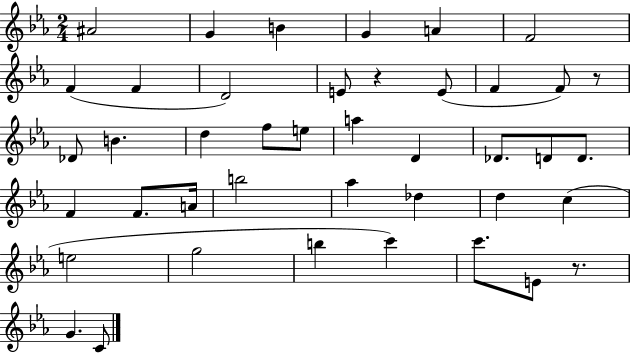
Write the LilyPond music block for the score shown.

{
  \clef treble
  \numericTimeSignature
  \time 2/4
  \key ees \major
  ais'2 | g'4 b'4 | g'4 a'4 | f'2 | \break f'4( f'4 | d'2) | e'8 r4 e'8( | f'4 f'8) r8 | \break des'8 b'4. | d''4 f''8 e''8 | a''4 d'4 | des'8. d'8 d'8. | \break f'4 f'8. a'16 | b''2 | aes''4 des''4 | d''4 c''4( | \break e''2 | g''2 | b''4 c'''4) | c'''8. e'8 r8. | \break g'4. c'8 | \bar "|."
}